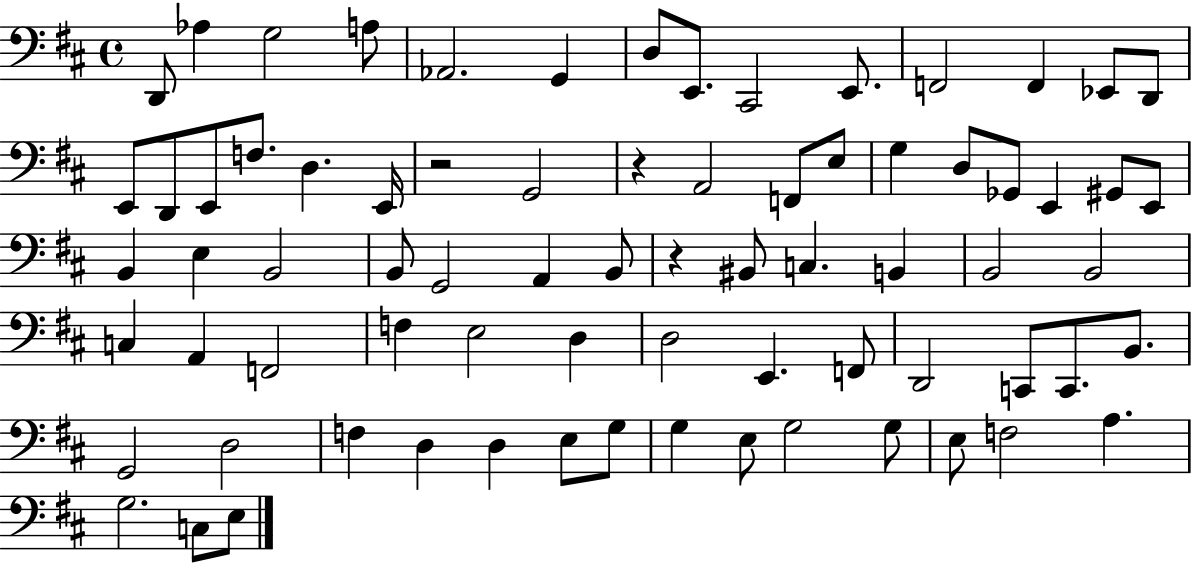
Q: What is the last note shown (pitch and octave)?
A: E3